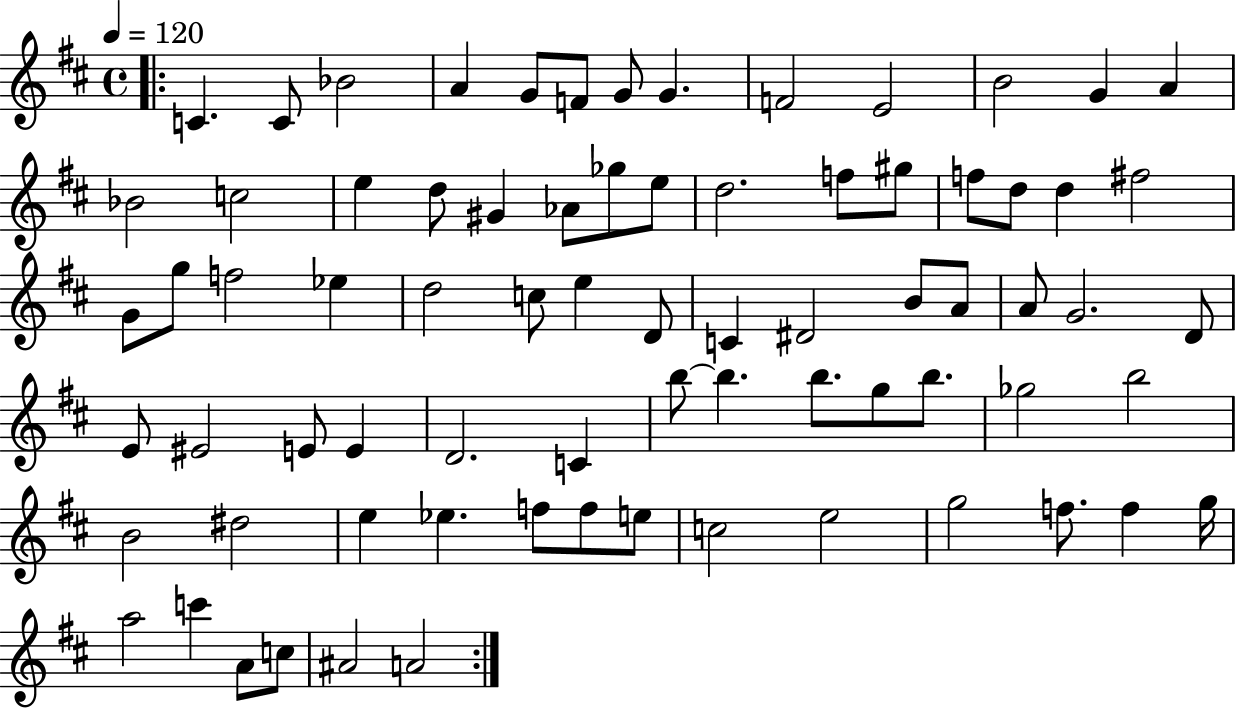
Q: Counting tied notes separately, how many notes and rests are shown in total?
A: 75